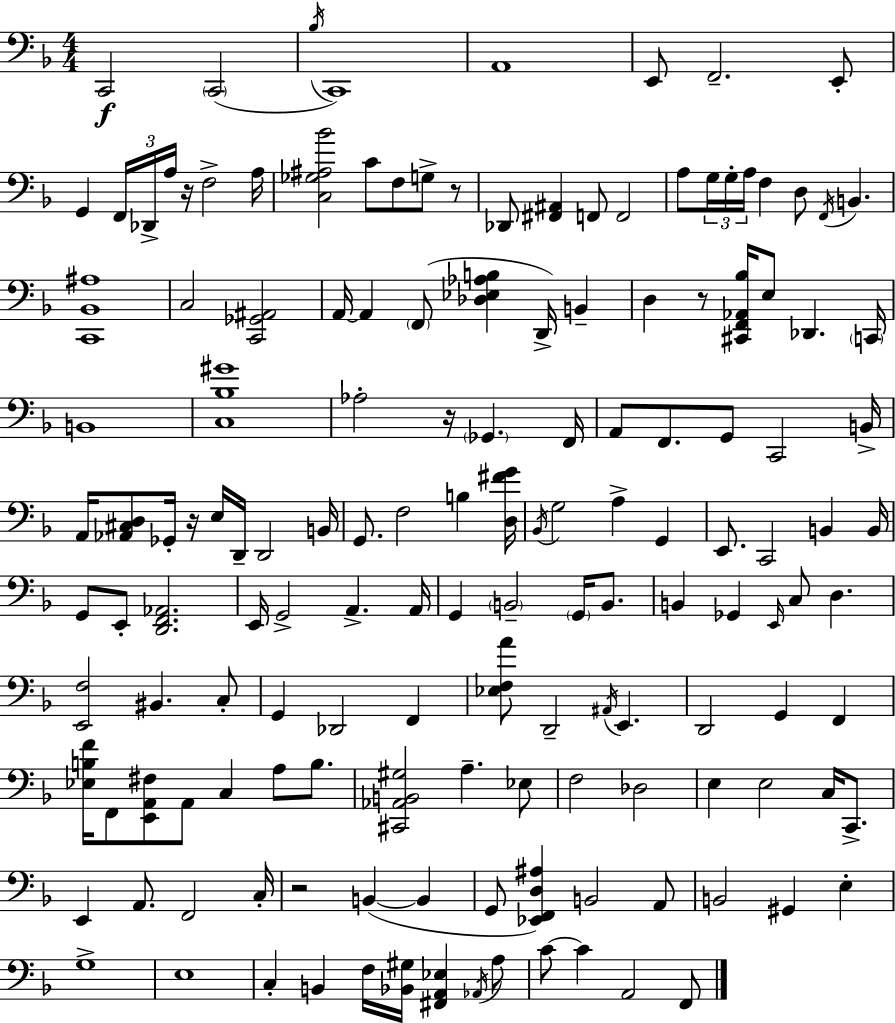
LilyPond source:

{
  \clef bass
  \numericTimeSignature
  \time 4/4
  \key d \minor
  c,2\f \parenthesize c,2( | \acciaccatura { bes16 } c,1) | a,1 | e,8 f,2.-- e,8-. | \break g,4 \tuplet 3/2 { f,16 des,16-> a16 } r16 f2-> a16 | <c ges ais bes'>2 c'8 f8 g8-> r8 | des,8 <fis, ais,>4 f,8 f,2 | a8 \tuplet 3/2 { g16 g16-. a16 } f4 d8 \acciaccatura { f,16 } b,4. | \break <c, bes, ais>1 | c2 <c, ges, ais,>2 | a,16~ a,4 \parenthesize f,8( <des ees aes b>4 d,16->) b,4-- | d4 r8 <cis, f, aes, bes>16 e8 des,4. \parenthesize c,16 | \break b,1 | <c bes gis'>1 | aes2-. r16 \parenthesize ges,4. f,16 | a,8 f,8. g,8 c,2 b,16-> | \break a,16 <aes, cis d>8 ges,16-. r16 e16 d,16-- d,2 b,16 | g,8. f2 b4 <d fis' g'>16 | \acciaccatura { bes,16 } g2 a4-> g,4 | e,8. c,2 b,4 b,16 | \break g,8 e,8-. <d, f, aes,>2. | e,16 g,2-> a,4.-> a,16 | g,4 \parenthesize b,2-- \parenthesize g,16 b,8. | b,4 ges,4 \grace { e,16 } c8 d4. | \break <e, f>2 bis,4. c8-. | g,4 des,2 f,4 | <ees f a'>8 d,2-- \acciaccatura { ais,16 } e,4. | d,2 g,4 f,4 | \break <ees b f'>16 f,8 <e, a, fis>8 a,8 c4 a8 b8. | <cis, aes, b, gis>2 a4.-- ees8 | f2 des2 | e4 e2 c16 c,8.-> | \break e,4 a,8. f,2 c16-. | r2 b,4~( b,4 | g,8 <ees, f, d ais>4) b,2 a,8 | b,2 gis,4 e4-. | \break g1-> | e1 | c4-. b,4 f16 <bes, gis>16 <fis, a, ees>4 \acciaccatura { aes,16 } a8 | c'8~ c'4 a,2 f,8 | \break \bar "|."
}